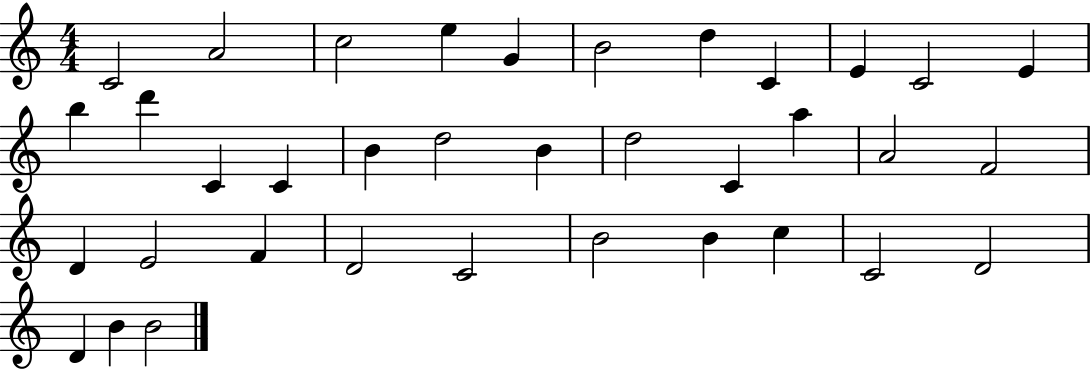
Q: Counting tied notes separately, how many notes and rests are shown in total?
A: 36